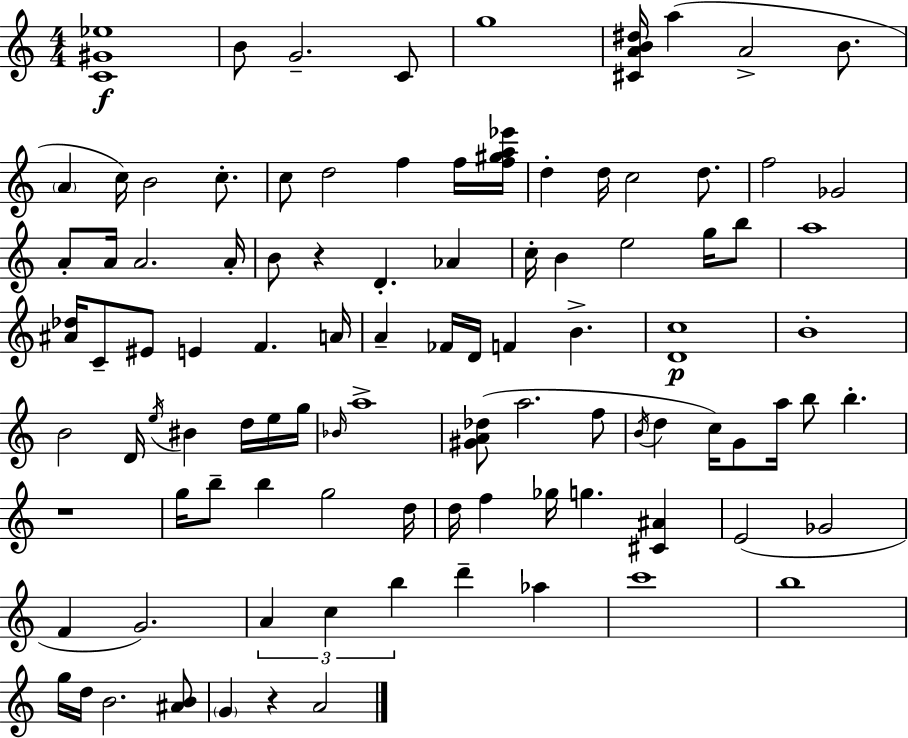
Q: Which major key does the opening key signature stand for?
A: C major